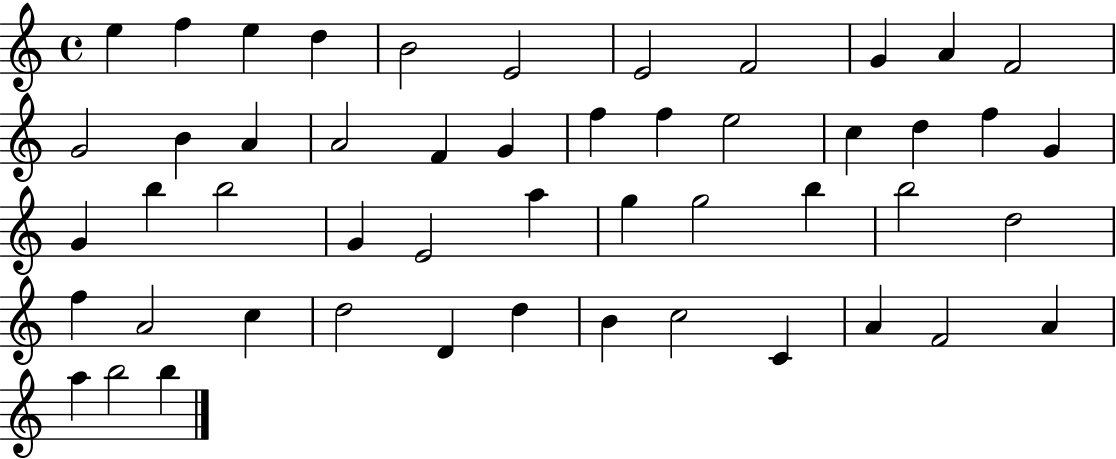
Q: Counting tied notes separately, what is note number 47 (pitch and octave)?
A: A4